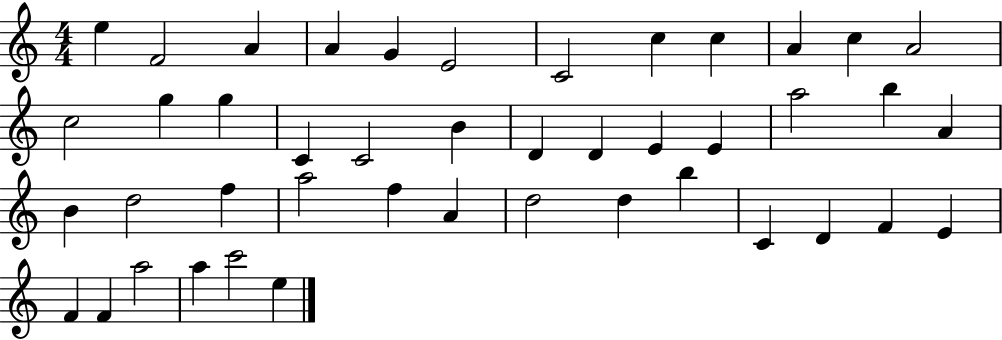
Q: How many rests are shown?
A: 0